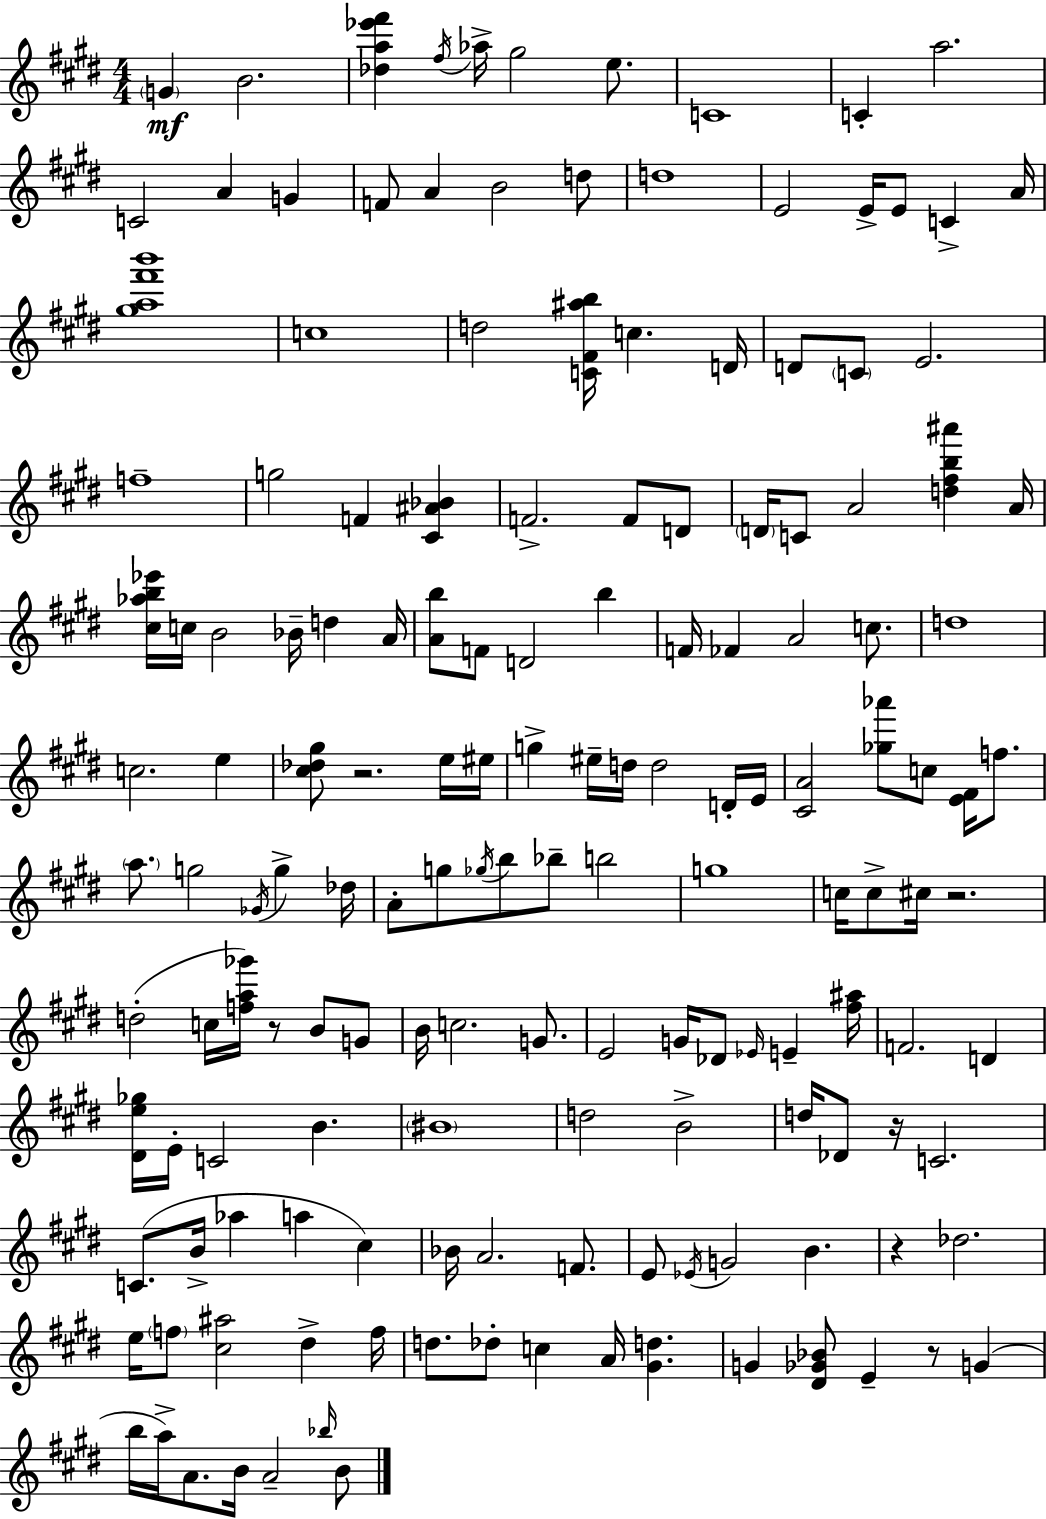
G4/q B4/h. [Db5,A5,Eb6,F#6]/q {F#5/s} Ab5/s G#5/h E5/e. C4/w C4/q A5/h. C4/h A4/q G4/q F4/e A4/q B4/h D5/e D5/w E4/h E4/s E4/e C4/q A4/s [G#5,A5,F#6,B6]/w C5/w D5/h [C4,F#4,A#5,B5]/s C5/q. D4/s D4/e C4/e E4/h. F5/w G5/h F4/q [C#4,A#4,Bb4]/q F4/h. F4/e D4/e D4/s C4/e A4/h [D5,F#5,B5,A#6]/q A4/s [C#5,Ab5,B5,Eb6]/s C5/s B4/h Bb4/s D5/q A4/s [A4,B5]/e F4/e D4/h B5/q F4/s Fb4/q A4/h C5/e. D5/w C5/h. E5/q [C#5,Db5,G#5]/e R/h. E5/s E#5/s G5/q E#5/s D5/s D5/h D4/s E4/s [C#4,A4]/h [Gb5,Ab6]/e C5/e [E4,F#4]/s F5/e. A5/e. G5/h {Gb4/s} G5/q Db5/s A4/e G5/e {Gb5/s} B5/e Bb5/e B5/h G5/w C5/s C5/e C#5/s R/h. D5/h C5/s [F5,A5,Gb6]/s R/e B4/e G4/e B4/s C5/h. G4/e. E4/h G4/s Db4/e {Eb4/s} E4/q [F#5,A#5]/s F4/h. D4/q [D#4,E5,Gb5]/s E4/s C4/h B4/q. B#4/w D5/h B4/h D5/s Db4/e R/s C4/h. C4/e. B4/s Ab5/q A5/q C#5/q Bb4/s A4/h. F4/e. E4/e {Eb4/s} G4/h B4/q. R/q Db5/h. E5/s F5/e [C#5,A#5]/h D#5/q F5/s D5/e. Db5/e C5/q A4/s [G#4,D5]/q. G4/q [D#4,Gb4,Bb4]/e E4/q R/e G4/q B5/s A5/s A4/e. B4/s A4/h {Bb5/s} B4/e